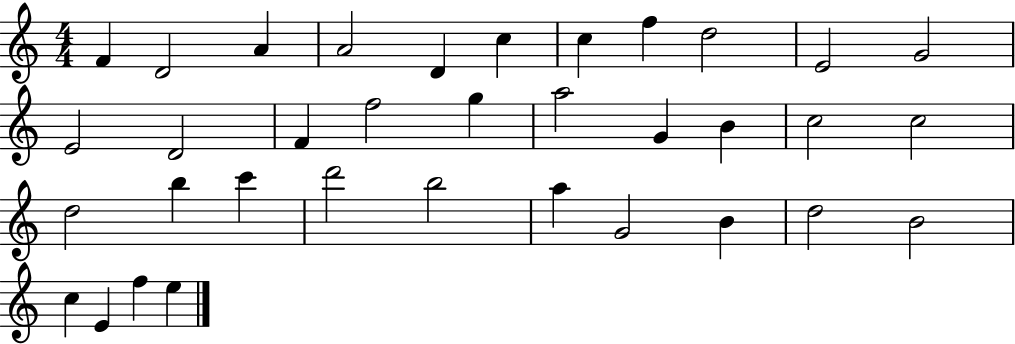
F4/q D4/h A4/q A4/h D4/q C5/q C5/q F5/q D5/h E4/h G4/h E4/h D4/h F4/q F5/h G5/q A5/h G4/q B4/q C5/h C5/h D5/h B5/q C6/q D6/h B5/h A5/q G4/h B4/q D5/h B4/h C5/q E4/q F5/q E5/q